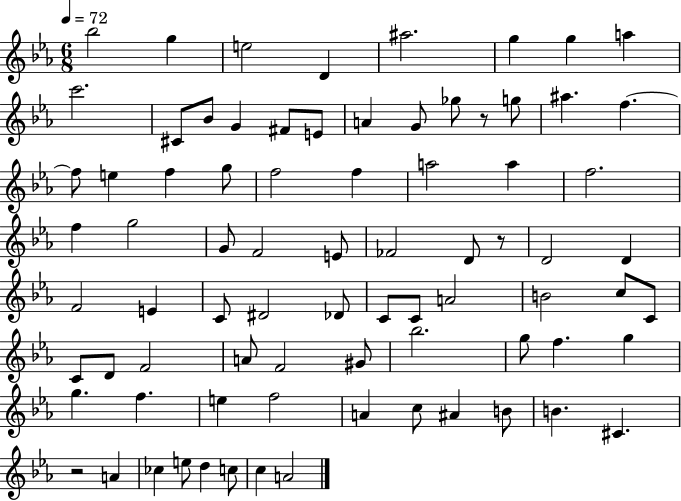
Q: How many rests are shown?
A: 3